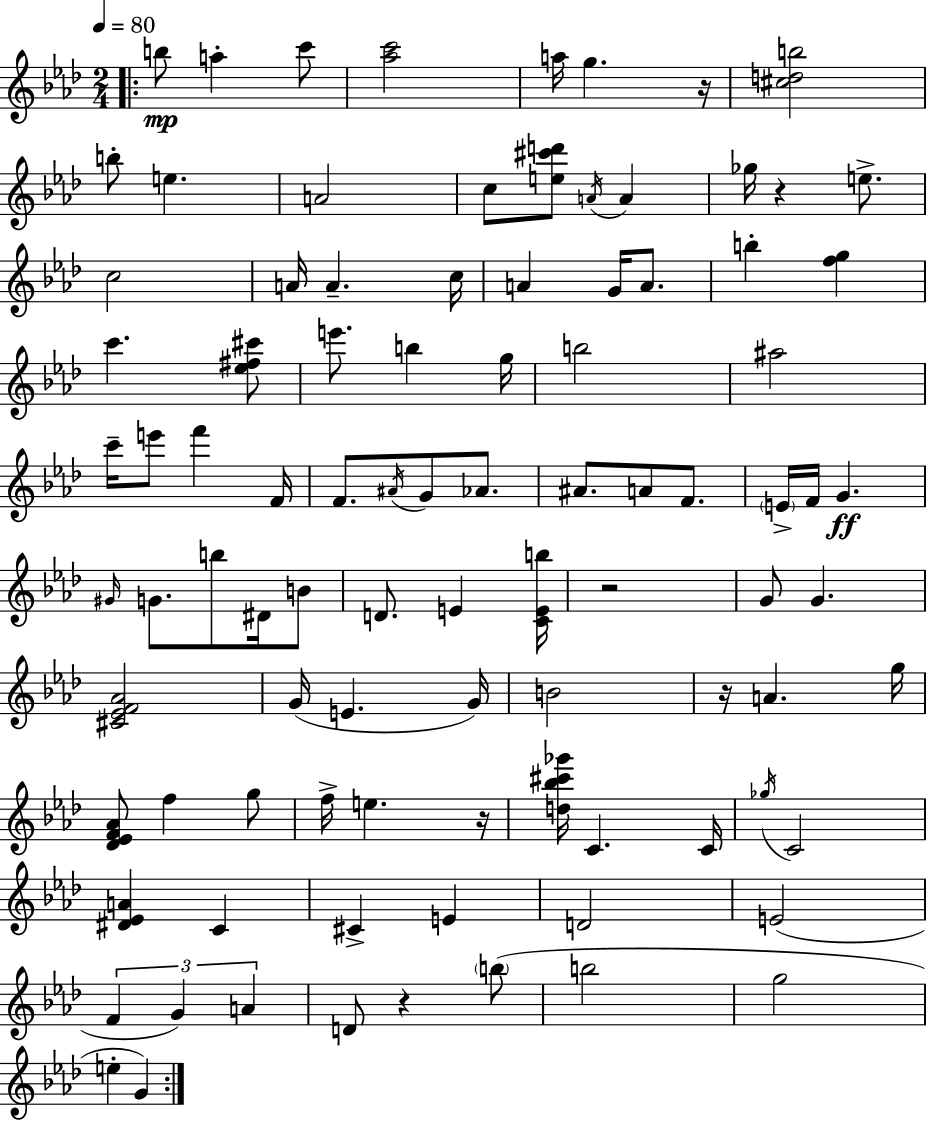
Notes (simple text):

B5/e A5/q C6/e [Ab5,C6]/h A5/s G5/q. R/s [C#5,D5,B5]/h B5/e E5/q. A4/h C5/e [E5,C#6,D6]/e {A4/s} A4/q Gb5/s R/q E5/e. C5/h A4/s A4/q. C5/s A4/q G4/s A4/e. B5/q [F5,G5]/q C6/q. [Eb5,F#5,C#6]/e E6/e. B5/q G5/s B5/h A#5/h C6/s E6/e F6/q F4/s F4/e. {A#4/s} G4/e Ab4/e. A#4/e. A4/e F4/e. E4/s F4/s G4/q. {G#4/s} G4/e. B5/e D#4/s B4/e D4/e. E4/q [C4,E4,B5]/s R/h G4/e G4/q. [C#4,Eb4,F4,Ab4]/h G4/s E4/q. G4/s B4/h R/s A4/q. G5/s [Db4,Eb4,F4,Ab4]/e F5/q G5/e F5/s E5/q. R/s [D5,Bb5,C#6,Gb6]/s C4/q. C4/s {Gb5/s} C4/h [D#4,Eb4,A4]/q C4/q C#4/q E4/q D4/h E4/h 3(F4/q G4/q A4/q) D4/e R/q B5/e B5/h G5/h E5/q G4/q